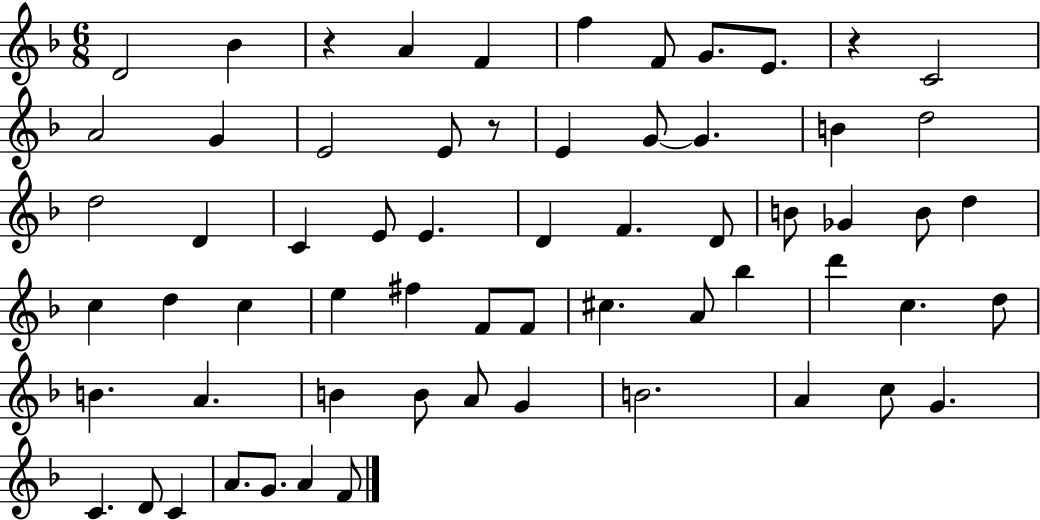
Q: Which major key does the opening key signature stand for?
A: F major